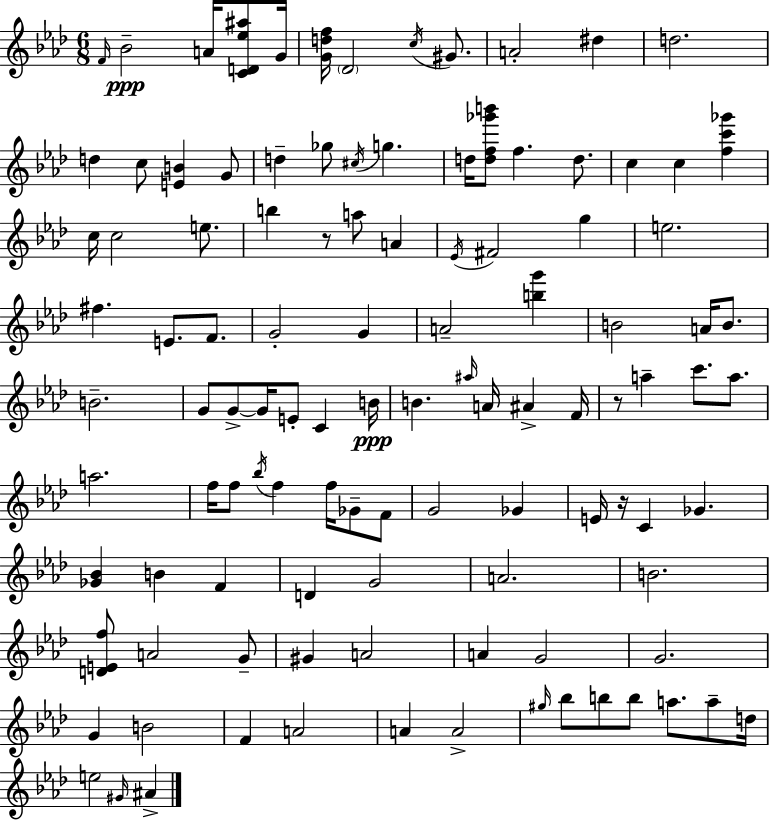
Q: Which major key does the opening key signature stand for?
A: Ab major